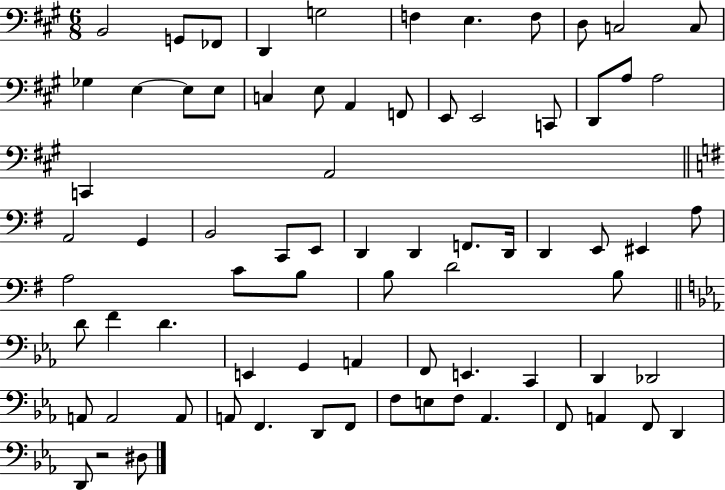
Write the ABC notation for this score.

X:1
T:
M:6/8
L:1/8
K:A clef=bass
B,,4 =G,, _F,, | D,,2 =G,4 | =F,2 E,3 =F, | D, =C,4 =C, |
_G,2 E,2- E, E, | =C,2 E, A,,2 =F,, | E,, E,,4 =C,, | D,, A, A,4 |
=C,,2 A,,4 ||
K:G clef=bass
A,,4 G,,2 | B,,4 C,, E,, | D,,2 D,,2 =F,,3/2 D,,/2 | D,,2 E,, ^E,,2 A, |
A,4 C B, | B, D4 B, ||
K:Eb clef=bass
D F2 D3 | =E,,2 G,,2 =A,,2 | F,, =E,,3 C,,2 | D,,2 _D,,4 |
=A,, =A,,4 =A,, | =A,, F,,3 D,, F,, | F, =E, F, A,,3 | F,, =A,,2 F,, D,,2 |
D,, z4 ^D, |]